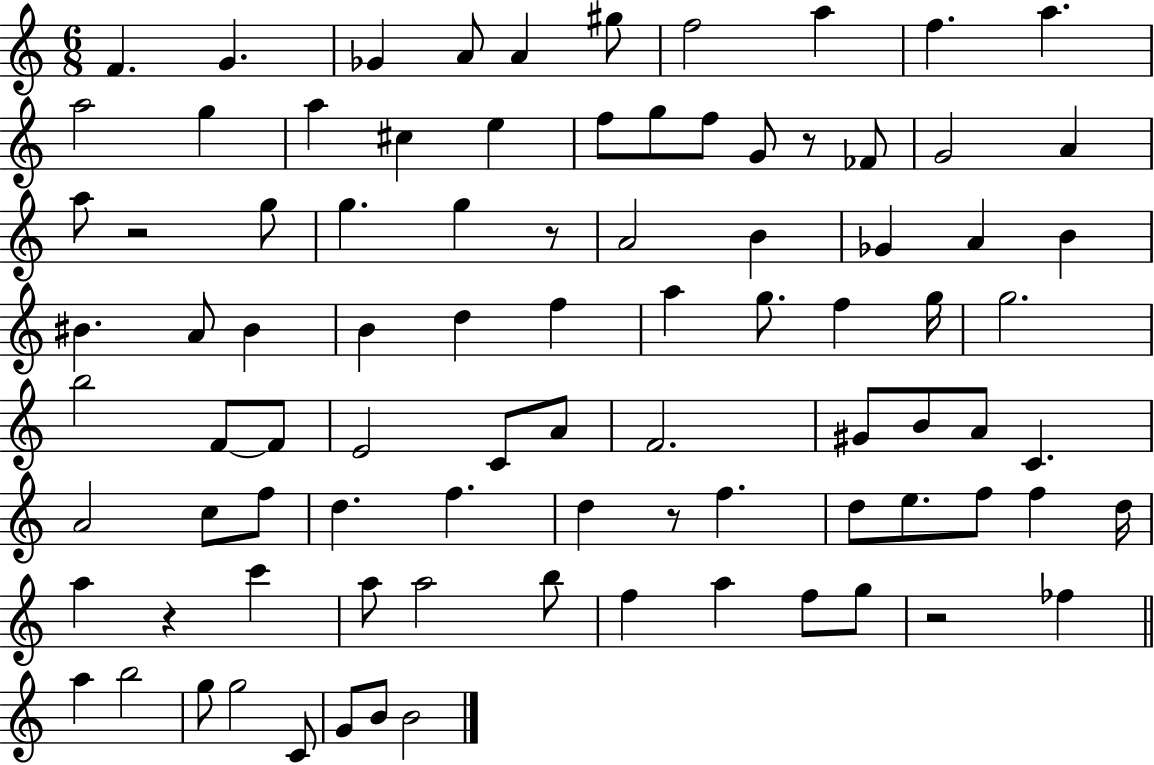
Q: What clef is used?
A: treble